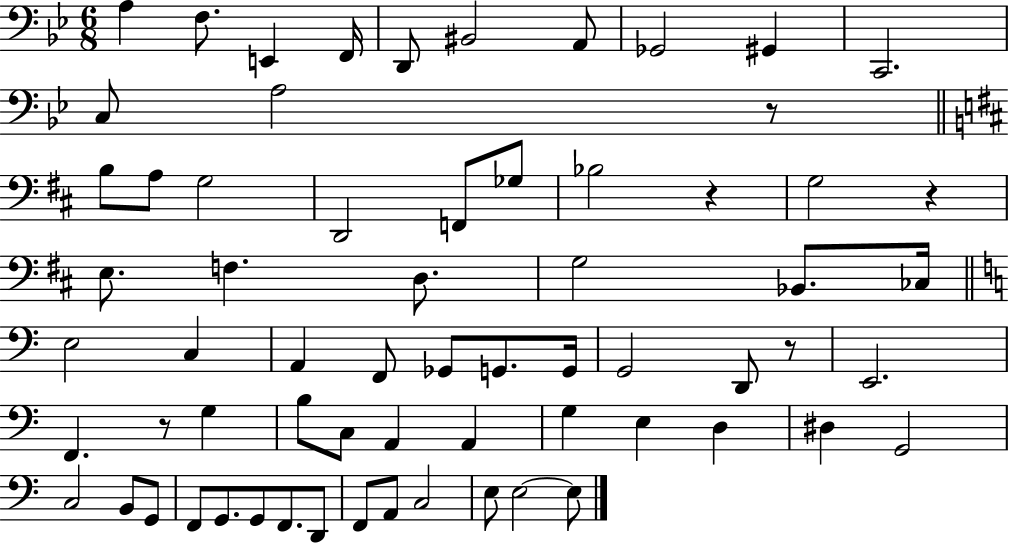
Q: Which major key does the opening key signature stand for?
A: Bb major